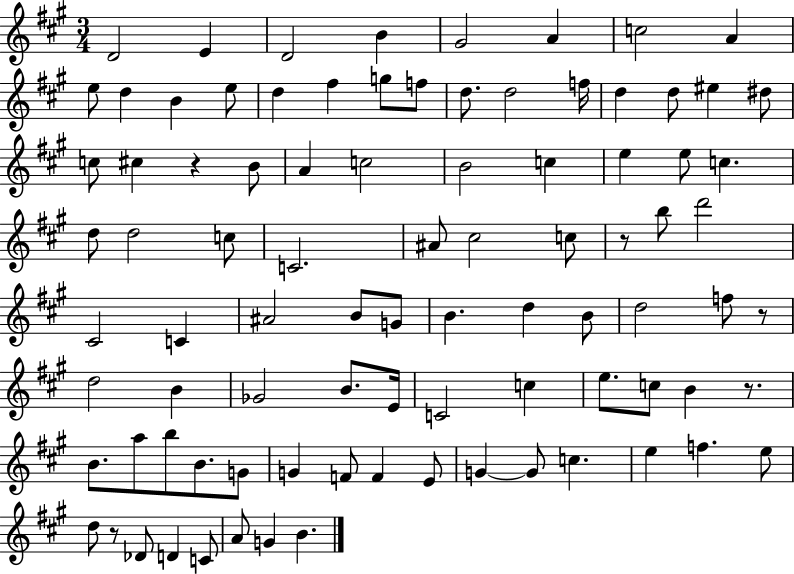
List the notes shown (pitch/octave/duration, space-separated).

D4/h E4/q D4/h B4/q G#4/h A4/q C5/h A4/q E5/e D5/q B4/q E5/e D5/q F#5/q G5/e F5/e D5/e. D5/h F5/s D5/q D5/e E#5/q D#5/e C5/e C#5/q R/q B4/e A4/q C5/h B4/h C5/q E5/q E5/e C5/q. D5/e D5/h C5/e C4/h. A#4/e C#5/h C5/e R/e B5/e D6/h C#4/h C4/q A#4/h B4/e G4/e B4/q. D5/q B4/e D5/h F5/e R/e D5/h B4/q Gb4/h B4/e. E4/s C4/h C5/q E5/e. C5/e B4/q R/e. B4/e. A5/e B5/e B4/e. G4/e G4/q F4/e F4/q E4/e G4/q G4/e C5/q. E5/q F5/q. E5/e D5/e R/e Db4/e D4/q C4/e A4/e G4/q B4/q.